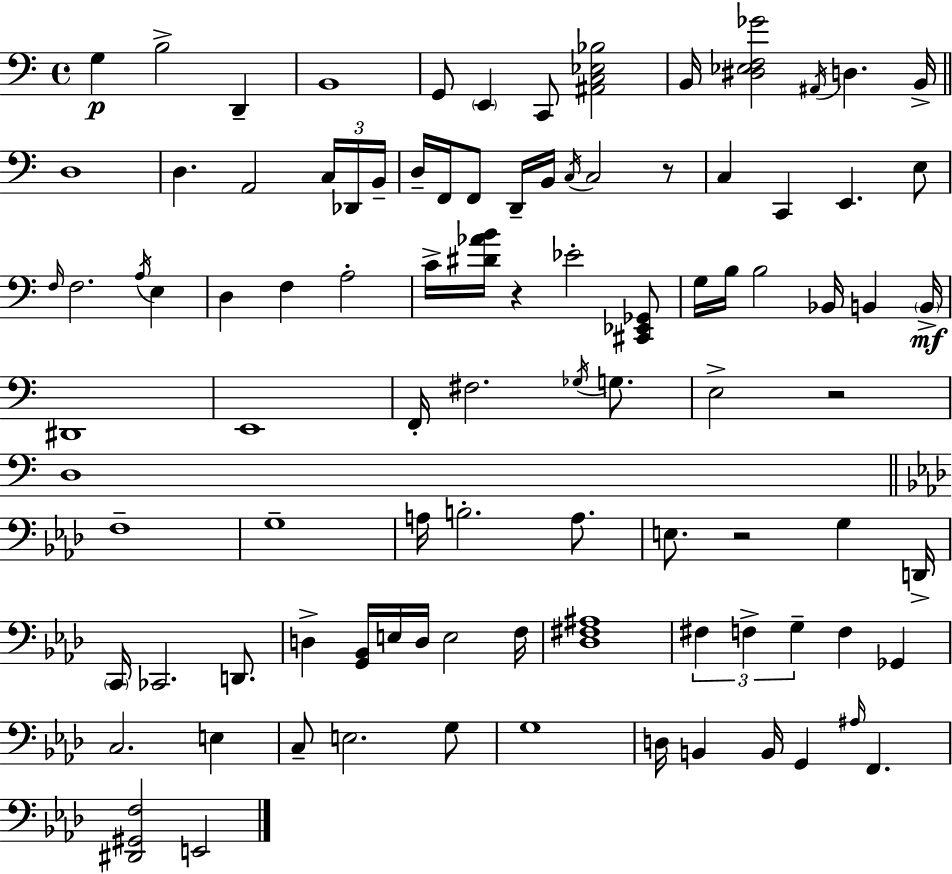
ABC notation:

X:1
T:
M:C
L:1/8
K:C clef=bass
!p!G,2 !accent!B,4 !tenuto!D,,2 | B,,8 | G,, E,,2 C,, [^A,,C,_E,_B,]4 | B,,/2 [^D,_E,F,_G]4 {/^A,,/2} =D,3 !accent!B,,/2 ||
K:C clef=bass
D,8 | D,3 A,,4 (3C,/2 _D,,/2 !tenuto!B,,/2 | !tenuto!D,/2 F,,/2 F,, !tenuto!D,,/2 B,,/2 {/C,/2} C,4 z | C,2 C,,2 E,,3 E, |
{F,/2} F,6 {/A,/2} E,2 | D,2 F,2 .A,4 | !accent!C/2 [^D_AB]/2 z2 ._E4 [^C,,_E,,_G,,] | G,/2 B,/2 B,4 _B,,/2 =B,,2 !mf!!accent!=B,,/2 |
^D,,8 | E,,8 | .F,,/2 ^F,6 {/_G,/2} =G,3/2 | !accent!E,4 z4 |
D,8 ||
K:Ab clef=bass
!tenuto!F,8 | !tenuto!G,8 | =A,/2 .=B,6 =A,3/2 | =E,3/2 z4 G,2 !accent!=D,,/2 |
C,,/2 _C,,6 =D,,3/2 | !accent!=D,2 [G,,B,,]/2 =E,/2 =D,/2 =E,4 F,/2 | [D,^F,^A,]8 | (3^F,2 !accent!=F,2 !tenuto!G,2 =F,2 _G,,2 |
C,6 =E,2 | !tenuto!C, =E,6 G, | G,8 | =D,/2 =B,,2 =B,,/2 G,,2 {^A,/2} F,,3 |
[^D,,^G,,F,]4 =E,,4 |]